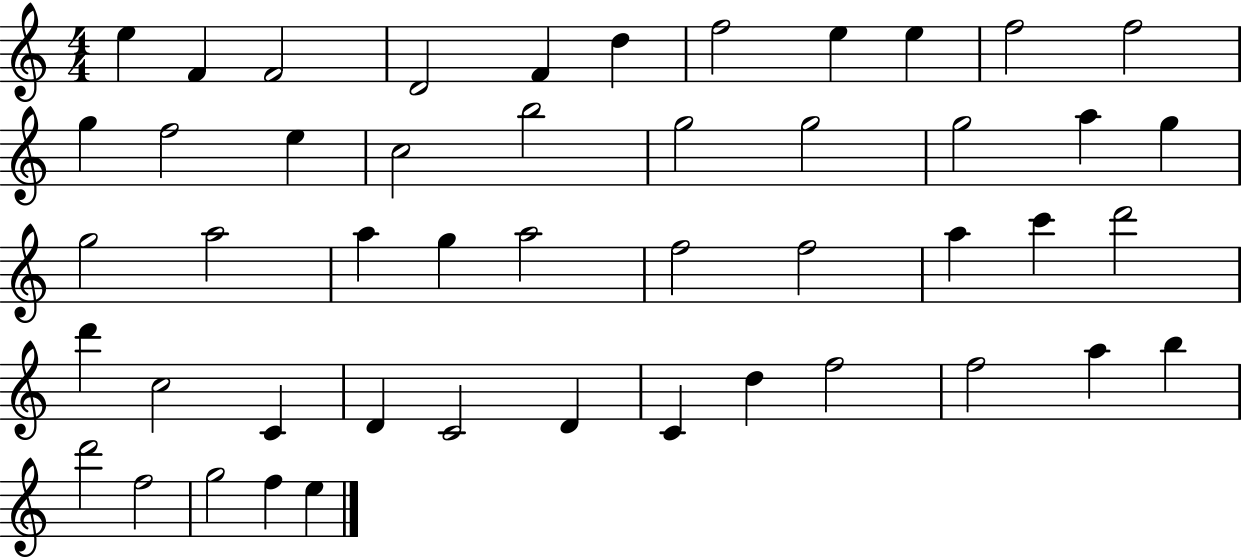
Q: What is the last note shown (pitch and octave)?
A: E5